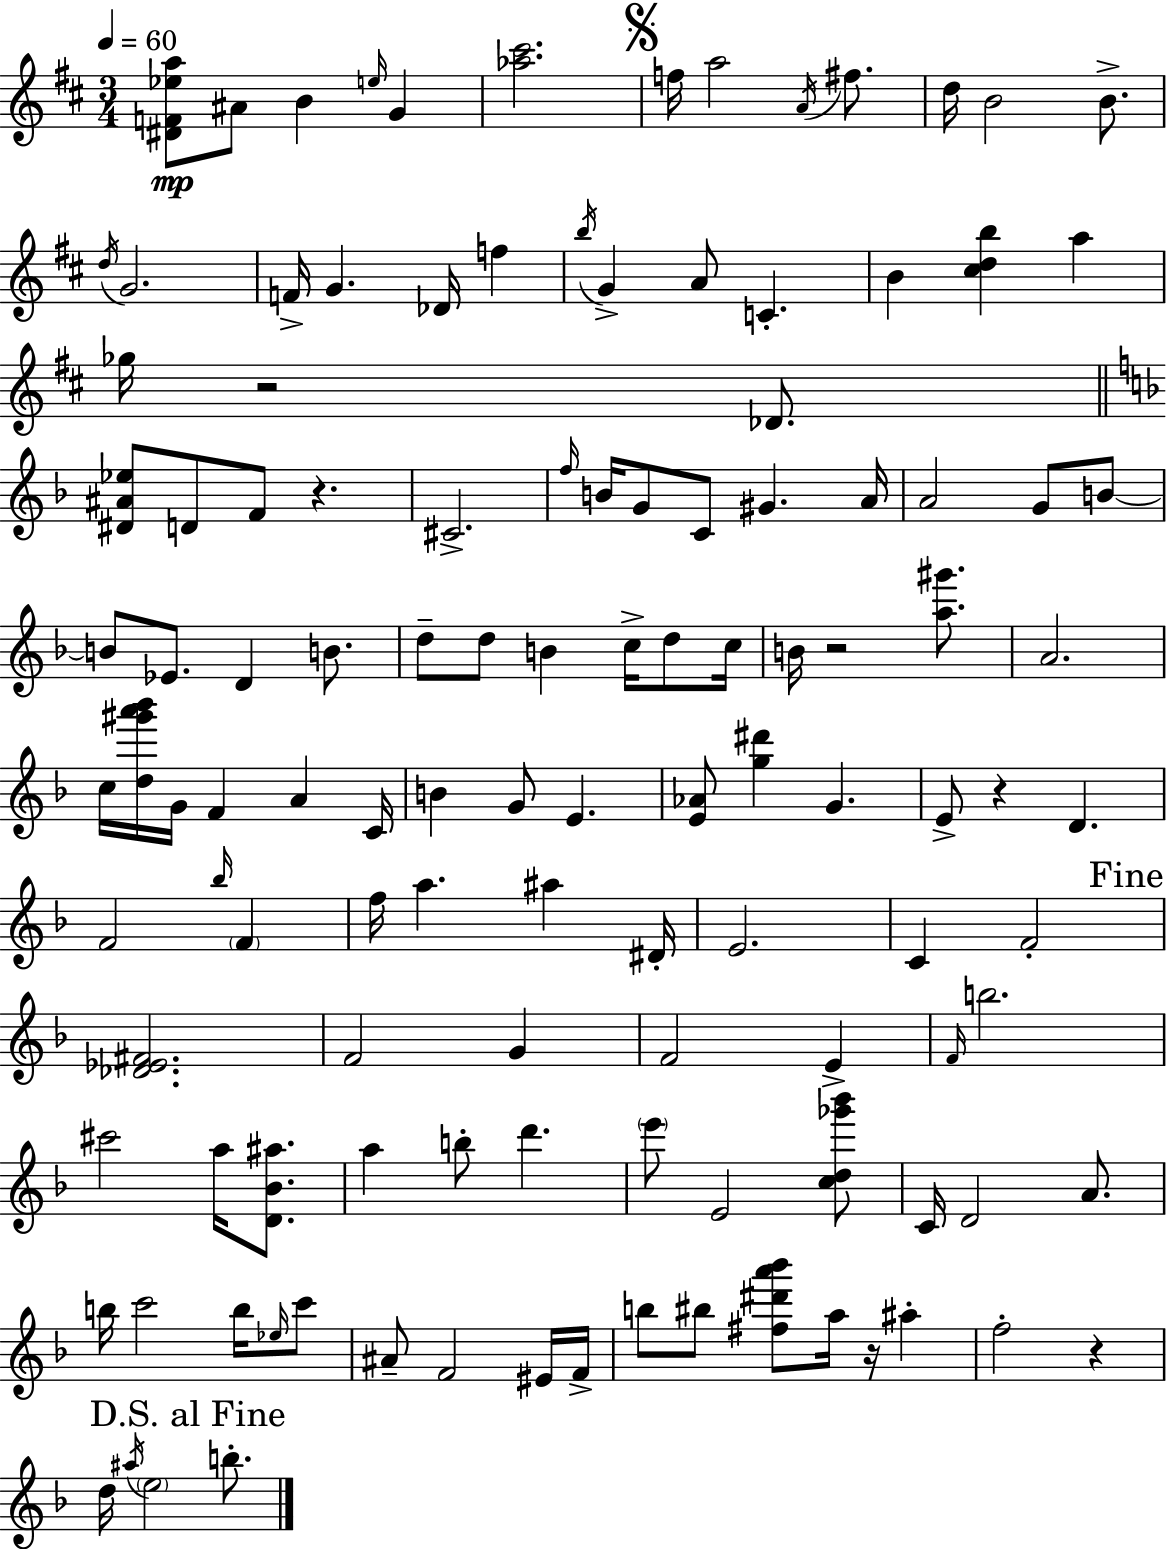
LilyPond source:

{
  \clef treble
  \numericTimeSignature
  \time 3/4
  \key d \major
  \tempo 4 = 60
  <dis' f' ees'' a''>8\mp ais'8 b'4 \grace { e''16 } g'4 | <aes'' cis'''>2. | \mark \markup { \musicglyph "scripts.segno" } f''16 a''2 \acciaccatura { a'16 } fis''8. | d''16 b'2 b'8.-> | \break \acciaccatura { d''16 } g'2. | f'16-> g'4. des'16 f''4 | \acciaccatura { b''16 } g'4-> a'8 c'4.-. | b'4 <cis'' d'' b''>4 a''4 | \break ges''16 r2 des'8. | \bar "||" \break \key d \minor <dis' ais' ees''>8 d'8 f'8 r4. | cis'2.-> | \grace { f''16 } b'16 g'8 c'8 gis'4. a'16 | a'2 g'8 b'8~ | \break b'8 ees'8. d'4 b'8. | d''8-- d''8 b'4 c''16-> d''8 c''16 | b'16 r2 <a'' gis'''>8. | a'2. | \break c''16 <d'' gis''' a''' bes'''>16 g'16 f'4 a'4 c'16 | b'4 g'8 e'4. | <e' aes'>8 <g'' dis'''>4 g'4. | e'8-> r4 d'4. | \break f'2 \grace { bes''16 } \parenthesize f'4 | f''16 a''4. ais''4 dis'16-. | e'2. | c'4 f'2-. | \break \once \override Score.RehearsalMark.break-visibility = #begin-of-line-invisible \once \override Score.RehearsalMark.self-alignment-X = #RIGHT \mark "Fine" <des' ees' fis'>2. | f'2 g'4 | f'2 e'4-> | \grace { f'16 } b''2. | \break cis'''2 a''16 <d' bes' ais''>8. | a''4 b''8-. d'''4. | \parenthesize e'''8 e'2 <c'' d'' ges''' bes'''>8 | c'16 d'2 a'8. | \break b''16 c'''2 b''16 \grace { ees''16 } c'''8 | ais'8-- f'2 eis'16 f'16-> | b''8 bis''8 <fis'' dis''' a''' bes'''>8 a''16 r16 ais''4-. | f''2-. r4 | \break d''16 \acciaccatura { ais''16 } \parenthesize e''2 b''8.-. | \once \override Score.RehearsalMark.break-visibility = #begin-of-line-invisible \once \override Score.RehearsalMark.self-alignment-X = #RIGHT \mark "D.S. al Fine" \bar "|."
}